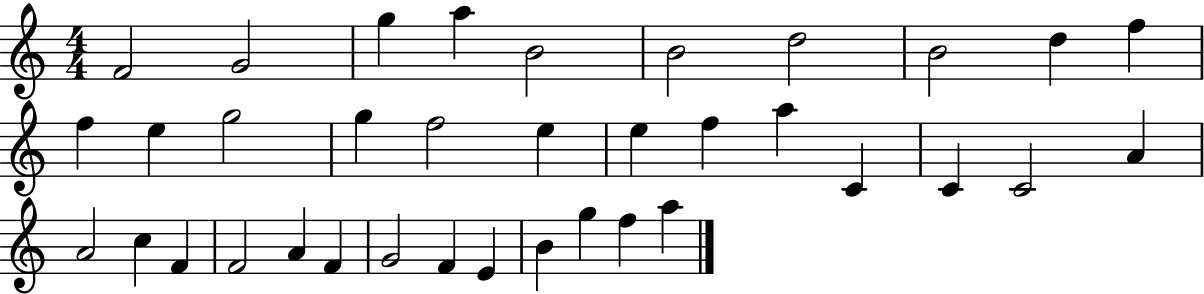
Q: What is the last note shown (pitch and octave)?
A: A5